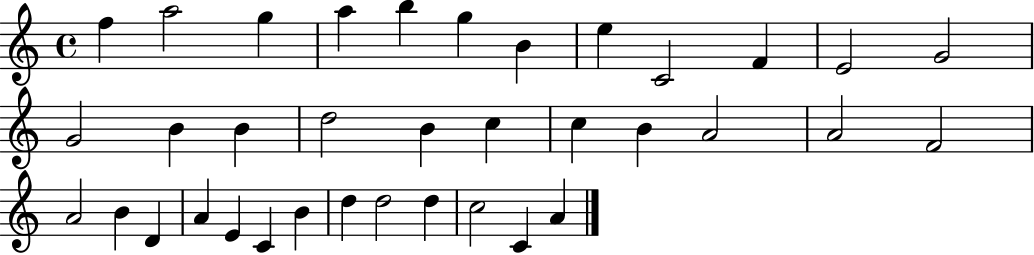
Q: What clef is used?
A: treble